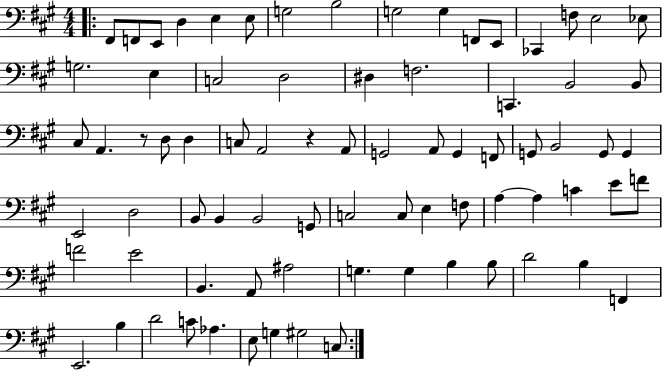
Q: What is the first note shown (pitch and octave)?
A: F#2